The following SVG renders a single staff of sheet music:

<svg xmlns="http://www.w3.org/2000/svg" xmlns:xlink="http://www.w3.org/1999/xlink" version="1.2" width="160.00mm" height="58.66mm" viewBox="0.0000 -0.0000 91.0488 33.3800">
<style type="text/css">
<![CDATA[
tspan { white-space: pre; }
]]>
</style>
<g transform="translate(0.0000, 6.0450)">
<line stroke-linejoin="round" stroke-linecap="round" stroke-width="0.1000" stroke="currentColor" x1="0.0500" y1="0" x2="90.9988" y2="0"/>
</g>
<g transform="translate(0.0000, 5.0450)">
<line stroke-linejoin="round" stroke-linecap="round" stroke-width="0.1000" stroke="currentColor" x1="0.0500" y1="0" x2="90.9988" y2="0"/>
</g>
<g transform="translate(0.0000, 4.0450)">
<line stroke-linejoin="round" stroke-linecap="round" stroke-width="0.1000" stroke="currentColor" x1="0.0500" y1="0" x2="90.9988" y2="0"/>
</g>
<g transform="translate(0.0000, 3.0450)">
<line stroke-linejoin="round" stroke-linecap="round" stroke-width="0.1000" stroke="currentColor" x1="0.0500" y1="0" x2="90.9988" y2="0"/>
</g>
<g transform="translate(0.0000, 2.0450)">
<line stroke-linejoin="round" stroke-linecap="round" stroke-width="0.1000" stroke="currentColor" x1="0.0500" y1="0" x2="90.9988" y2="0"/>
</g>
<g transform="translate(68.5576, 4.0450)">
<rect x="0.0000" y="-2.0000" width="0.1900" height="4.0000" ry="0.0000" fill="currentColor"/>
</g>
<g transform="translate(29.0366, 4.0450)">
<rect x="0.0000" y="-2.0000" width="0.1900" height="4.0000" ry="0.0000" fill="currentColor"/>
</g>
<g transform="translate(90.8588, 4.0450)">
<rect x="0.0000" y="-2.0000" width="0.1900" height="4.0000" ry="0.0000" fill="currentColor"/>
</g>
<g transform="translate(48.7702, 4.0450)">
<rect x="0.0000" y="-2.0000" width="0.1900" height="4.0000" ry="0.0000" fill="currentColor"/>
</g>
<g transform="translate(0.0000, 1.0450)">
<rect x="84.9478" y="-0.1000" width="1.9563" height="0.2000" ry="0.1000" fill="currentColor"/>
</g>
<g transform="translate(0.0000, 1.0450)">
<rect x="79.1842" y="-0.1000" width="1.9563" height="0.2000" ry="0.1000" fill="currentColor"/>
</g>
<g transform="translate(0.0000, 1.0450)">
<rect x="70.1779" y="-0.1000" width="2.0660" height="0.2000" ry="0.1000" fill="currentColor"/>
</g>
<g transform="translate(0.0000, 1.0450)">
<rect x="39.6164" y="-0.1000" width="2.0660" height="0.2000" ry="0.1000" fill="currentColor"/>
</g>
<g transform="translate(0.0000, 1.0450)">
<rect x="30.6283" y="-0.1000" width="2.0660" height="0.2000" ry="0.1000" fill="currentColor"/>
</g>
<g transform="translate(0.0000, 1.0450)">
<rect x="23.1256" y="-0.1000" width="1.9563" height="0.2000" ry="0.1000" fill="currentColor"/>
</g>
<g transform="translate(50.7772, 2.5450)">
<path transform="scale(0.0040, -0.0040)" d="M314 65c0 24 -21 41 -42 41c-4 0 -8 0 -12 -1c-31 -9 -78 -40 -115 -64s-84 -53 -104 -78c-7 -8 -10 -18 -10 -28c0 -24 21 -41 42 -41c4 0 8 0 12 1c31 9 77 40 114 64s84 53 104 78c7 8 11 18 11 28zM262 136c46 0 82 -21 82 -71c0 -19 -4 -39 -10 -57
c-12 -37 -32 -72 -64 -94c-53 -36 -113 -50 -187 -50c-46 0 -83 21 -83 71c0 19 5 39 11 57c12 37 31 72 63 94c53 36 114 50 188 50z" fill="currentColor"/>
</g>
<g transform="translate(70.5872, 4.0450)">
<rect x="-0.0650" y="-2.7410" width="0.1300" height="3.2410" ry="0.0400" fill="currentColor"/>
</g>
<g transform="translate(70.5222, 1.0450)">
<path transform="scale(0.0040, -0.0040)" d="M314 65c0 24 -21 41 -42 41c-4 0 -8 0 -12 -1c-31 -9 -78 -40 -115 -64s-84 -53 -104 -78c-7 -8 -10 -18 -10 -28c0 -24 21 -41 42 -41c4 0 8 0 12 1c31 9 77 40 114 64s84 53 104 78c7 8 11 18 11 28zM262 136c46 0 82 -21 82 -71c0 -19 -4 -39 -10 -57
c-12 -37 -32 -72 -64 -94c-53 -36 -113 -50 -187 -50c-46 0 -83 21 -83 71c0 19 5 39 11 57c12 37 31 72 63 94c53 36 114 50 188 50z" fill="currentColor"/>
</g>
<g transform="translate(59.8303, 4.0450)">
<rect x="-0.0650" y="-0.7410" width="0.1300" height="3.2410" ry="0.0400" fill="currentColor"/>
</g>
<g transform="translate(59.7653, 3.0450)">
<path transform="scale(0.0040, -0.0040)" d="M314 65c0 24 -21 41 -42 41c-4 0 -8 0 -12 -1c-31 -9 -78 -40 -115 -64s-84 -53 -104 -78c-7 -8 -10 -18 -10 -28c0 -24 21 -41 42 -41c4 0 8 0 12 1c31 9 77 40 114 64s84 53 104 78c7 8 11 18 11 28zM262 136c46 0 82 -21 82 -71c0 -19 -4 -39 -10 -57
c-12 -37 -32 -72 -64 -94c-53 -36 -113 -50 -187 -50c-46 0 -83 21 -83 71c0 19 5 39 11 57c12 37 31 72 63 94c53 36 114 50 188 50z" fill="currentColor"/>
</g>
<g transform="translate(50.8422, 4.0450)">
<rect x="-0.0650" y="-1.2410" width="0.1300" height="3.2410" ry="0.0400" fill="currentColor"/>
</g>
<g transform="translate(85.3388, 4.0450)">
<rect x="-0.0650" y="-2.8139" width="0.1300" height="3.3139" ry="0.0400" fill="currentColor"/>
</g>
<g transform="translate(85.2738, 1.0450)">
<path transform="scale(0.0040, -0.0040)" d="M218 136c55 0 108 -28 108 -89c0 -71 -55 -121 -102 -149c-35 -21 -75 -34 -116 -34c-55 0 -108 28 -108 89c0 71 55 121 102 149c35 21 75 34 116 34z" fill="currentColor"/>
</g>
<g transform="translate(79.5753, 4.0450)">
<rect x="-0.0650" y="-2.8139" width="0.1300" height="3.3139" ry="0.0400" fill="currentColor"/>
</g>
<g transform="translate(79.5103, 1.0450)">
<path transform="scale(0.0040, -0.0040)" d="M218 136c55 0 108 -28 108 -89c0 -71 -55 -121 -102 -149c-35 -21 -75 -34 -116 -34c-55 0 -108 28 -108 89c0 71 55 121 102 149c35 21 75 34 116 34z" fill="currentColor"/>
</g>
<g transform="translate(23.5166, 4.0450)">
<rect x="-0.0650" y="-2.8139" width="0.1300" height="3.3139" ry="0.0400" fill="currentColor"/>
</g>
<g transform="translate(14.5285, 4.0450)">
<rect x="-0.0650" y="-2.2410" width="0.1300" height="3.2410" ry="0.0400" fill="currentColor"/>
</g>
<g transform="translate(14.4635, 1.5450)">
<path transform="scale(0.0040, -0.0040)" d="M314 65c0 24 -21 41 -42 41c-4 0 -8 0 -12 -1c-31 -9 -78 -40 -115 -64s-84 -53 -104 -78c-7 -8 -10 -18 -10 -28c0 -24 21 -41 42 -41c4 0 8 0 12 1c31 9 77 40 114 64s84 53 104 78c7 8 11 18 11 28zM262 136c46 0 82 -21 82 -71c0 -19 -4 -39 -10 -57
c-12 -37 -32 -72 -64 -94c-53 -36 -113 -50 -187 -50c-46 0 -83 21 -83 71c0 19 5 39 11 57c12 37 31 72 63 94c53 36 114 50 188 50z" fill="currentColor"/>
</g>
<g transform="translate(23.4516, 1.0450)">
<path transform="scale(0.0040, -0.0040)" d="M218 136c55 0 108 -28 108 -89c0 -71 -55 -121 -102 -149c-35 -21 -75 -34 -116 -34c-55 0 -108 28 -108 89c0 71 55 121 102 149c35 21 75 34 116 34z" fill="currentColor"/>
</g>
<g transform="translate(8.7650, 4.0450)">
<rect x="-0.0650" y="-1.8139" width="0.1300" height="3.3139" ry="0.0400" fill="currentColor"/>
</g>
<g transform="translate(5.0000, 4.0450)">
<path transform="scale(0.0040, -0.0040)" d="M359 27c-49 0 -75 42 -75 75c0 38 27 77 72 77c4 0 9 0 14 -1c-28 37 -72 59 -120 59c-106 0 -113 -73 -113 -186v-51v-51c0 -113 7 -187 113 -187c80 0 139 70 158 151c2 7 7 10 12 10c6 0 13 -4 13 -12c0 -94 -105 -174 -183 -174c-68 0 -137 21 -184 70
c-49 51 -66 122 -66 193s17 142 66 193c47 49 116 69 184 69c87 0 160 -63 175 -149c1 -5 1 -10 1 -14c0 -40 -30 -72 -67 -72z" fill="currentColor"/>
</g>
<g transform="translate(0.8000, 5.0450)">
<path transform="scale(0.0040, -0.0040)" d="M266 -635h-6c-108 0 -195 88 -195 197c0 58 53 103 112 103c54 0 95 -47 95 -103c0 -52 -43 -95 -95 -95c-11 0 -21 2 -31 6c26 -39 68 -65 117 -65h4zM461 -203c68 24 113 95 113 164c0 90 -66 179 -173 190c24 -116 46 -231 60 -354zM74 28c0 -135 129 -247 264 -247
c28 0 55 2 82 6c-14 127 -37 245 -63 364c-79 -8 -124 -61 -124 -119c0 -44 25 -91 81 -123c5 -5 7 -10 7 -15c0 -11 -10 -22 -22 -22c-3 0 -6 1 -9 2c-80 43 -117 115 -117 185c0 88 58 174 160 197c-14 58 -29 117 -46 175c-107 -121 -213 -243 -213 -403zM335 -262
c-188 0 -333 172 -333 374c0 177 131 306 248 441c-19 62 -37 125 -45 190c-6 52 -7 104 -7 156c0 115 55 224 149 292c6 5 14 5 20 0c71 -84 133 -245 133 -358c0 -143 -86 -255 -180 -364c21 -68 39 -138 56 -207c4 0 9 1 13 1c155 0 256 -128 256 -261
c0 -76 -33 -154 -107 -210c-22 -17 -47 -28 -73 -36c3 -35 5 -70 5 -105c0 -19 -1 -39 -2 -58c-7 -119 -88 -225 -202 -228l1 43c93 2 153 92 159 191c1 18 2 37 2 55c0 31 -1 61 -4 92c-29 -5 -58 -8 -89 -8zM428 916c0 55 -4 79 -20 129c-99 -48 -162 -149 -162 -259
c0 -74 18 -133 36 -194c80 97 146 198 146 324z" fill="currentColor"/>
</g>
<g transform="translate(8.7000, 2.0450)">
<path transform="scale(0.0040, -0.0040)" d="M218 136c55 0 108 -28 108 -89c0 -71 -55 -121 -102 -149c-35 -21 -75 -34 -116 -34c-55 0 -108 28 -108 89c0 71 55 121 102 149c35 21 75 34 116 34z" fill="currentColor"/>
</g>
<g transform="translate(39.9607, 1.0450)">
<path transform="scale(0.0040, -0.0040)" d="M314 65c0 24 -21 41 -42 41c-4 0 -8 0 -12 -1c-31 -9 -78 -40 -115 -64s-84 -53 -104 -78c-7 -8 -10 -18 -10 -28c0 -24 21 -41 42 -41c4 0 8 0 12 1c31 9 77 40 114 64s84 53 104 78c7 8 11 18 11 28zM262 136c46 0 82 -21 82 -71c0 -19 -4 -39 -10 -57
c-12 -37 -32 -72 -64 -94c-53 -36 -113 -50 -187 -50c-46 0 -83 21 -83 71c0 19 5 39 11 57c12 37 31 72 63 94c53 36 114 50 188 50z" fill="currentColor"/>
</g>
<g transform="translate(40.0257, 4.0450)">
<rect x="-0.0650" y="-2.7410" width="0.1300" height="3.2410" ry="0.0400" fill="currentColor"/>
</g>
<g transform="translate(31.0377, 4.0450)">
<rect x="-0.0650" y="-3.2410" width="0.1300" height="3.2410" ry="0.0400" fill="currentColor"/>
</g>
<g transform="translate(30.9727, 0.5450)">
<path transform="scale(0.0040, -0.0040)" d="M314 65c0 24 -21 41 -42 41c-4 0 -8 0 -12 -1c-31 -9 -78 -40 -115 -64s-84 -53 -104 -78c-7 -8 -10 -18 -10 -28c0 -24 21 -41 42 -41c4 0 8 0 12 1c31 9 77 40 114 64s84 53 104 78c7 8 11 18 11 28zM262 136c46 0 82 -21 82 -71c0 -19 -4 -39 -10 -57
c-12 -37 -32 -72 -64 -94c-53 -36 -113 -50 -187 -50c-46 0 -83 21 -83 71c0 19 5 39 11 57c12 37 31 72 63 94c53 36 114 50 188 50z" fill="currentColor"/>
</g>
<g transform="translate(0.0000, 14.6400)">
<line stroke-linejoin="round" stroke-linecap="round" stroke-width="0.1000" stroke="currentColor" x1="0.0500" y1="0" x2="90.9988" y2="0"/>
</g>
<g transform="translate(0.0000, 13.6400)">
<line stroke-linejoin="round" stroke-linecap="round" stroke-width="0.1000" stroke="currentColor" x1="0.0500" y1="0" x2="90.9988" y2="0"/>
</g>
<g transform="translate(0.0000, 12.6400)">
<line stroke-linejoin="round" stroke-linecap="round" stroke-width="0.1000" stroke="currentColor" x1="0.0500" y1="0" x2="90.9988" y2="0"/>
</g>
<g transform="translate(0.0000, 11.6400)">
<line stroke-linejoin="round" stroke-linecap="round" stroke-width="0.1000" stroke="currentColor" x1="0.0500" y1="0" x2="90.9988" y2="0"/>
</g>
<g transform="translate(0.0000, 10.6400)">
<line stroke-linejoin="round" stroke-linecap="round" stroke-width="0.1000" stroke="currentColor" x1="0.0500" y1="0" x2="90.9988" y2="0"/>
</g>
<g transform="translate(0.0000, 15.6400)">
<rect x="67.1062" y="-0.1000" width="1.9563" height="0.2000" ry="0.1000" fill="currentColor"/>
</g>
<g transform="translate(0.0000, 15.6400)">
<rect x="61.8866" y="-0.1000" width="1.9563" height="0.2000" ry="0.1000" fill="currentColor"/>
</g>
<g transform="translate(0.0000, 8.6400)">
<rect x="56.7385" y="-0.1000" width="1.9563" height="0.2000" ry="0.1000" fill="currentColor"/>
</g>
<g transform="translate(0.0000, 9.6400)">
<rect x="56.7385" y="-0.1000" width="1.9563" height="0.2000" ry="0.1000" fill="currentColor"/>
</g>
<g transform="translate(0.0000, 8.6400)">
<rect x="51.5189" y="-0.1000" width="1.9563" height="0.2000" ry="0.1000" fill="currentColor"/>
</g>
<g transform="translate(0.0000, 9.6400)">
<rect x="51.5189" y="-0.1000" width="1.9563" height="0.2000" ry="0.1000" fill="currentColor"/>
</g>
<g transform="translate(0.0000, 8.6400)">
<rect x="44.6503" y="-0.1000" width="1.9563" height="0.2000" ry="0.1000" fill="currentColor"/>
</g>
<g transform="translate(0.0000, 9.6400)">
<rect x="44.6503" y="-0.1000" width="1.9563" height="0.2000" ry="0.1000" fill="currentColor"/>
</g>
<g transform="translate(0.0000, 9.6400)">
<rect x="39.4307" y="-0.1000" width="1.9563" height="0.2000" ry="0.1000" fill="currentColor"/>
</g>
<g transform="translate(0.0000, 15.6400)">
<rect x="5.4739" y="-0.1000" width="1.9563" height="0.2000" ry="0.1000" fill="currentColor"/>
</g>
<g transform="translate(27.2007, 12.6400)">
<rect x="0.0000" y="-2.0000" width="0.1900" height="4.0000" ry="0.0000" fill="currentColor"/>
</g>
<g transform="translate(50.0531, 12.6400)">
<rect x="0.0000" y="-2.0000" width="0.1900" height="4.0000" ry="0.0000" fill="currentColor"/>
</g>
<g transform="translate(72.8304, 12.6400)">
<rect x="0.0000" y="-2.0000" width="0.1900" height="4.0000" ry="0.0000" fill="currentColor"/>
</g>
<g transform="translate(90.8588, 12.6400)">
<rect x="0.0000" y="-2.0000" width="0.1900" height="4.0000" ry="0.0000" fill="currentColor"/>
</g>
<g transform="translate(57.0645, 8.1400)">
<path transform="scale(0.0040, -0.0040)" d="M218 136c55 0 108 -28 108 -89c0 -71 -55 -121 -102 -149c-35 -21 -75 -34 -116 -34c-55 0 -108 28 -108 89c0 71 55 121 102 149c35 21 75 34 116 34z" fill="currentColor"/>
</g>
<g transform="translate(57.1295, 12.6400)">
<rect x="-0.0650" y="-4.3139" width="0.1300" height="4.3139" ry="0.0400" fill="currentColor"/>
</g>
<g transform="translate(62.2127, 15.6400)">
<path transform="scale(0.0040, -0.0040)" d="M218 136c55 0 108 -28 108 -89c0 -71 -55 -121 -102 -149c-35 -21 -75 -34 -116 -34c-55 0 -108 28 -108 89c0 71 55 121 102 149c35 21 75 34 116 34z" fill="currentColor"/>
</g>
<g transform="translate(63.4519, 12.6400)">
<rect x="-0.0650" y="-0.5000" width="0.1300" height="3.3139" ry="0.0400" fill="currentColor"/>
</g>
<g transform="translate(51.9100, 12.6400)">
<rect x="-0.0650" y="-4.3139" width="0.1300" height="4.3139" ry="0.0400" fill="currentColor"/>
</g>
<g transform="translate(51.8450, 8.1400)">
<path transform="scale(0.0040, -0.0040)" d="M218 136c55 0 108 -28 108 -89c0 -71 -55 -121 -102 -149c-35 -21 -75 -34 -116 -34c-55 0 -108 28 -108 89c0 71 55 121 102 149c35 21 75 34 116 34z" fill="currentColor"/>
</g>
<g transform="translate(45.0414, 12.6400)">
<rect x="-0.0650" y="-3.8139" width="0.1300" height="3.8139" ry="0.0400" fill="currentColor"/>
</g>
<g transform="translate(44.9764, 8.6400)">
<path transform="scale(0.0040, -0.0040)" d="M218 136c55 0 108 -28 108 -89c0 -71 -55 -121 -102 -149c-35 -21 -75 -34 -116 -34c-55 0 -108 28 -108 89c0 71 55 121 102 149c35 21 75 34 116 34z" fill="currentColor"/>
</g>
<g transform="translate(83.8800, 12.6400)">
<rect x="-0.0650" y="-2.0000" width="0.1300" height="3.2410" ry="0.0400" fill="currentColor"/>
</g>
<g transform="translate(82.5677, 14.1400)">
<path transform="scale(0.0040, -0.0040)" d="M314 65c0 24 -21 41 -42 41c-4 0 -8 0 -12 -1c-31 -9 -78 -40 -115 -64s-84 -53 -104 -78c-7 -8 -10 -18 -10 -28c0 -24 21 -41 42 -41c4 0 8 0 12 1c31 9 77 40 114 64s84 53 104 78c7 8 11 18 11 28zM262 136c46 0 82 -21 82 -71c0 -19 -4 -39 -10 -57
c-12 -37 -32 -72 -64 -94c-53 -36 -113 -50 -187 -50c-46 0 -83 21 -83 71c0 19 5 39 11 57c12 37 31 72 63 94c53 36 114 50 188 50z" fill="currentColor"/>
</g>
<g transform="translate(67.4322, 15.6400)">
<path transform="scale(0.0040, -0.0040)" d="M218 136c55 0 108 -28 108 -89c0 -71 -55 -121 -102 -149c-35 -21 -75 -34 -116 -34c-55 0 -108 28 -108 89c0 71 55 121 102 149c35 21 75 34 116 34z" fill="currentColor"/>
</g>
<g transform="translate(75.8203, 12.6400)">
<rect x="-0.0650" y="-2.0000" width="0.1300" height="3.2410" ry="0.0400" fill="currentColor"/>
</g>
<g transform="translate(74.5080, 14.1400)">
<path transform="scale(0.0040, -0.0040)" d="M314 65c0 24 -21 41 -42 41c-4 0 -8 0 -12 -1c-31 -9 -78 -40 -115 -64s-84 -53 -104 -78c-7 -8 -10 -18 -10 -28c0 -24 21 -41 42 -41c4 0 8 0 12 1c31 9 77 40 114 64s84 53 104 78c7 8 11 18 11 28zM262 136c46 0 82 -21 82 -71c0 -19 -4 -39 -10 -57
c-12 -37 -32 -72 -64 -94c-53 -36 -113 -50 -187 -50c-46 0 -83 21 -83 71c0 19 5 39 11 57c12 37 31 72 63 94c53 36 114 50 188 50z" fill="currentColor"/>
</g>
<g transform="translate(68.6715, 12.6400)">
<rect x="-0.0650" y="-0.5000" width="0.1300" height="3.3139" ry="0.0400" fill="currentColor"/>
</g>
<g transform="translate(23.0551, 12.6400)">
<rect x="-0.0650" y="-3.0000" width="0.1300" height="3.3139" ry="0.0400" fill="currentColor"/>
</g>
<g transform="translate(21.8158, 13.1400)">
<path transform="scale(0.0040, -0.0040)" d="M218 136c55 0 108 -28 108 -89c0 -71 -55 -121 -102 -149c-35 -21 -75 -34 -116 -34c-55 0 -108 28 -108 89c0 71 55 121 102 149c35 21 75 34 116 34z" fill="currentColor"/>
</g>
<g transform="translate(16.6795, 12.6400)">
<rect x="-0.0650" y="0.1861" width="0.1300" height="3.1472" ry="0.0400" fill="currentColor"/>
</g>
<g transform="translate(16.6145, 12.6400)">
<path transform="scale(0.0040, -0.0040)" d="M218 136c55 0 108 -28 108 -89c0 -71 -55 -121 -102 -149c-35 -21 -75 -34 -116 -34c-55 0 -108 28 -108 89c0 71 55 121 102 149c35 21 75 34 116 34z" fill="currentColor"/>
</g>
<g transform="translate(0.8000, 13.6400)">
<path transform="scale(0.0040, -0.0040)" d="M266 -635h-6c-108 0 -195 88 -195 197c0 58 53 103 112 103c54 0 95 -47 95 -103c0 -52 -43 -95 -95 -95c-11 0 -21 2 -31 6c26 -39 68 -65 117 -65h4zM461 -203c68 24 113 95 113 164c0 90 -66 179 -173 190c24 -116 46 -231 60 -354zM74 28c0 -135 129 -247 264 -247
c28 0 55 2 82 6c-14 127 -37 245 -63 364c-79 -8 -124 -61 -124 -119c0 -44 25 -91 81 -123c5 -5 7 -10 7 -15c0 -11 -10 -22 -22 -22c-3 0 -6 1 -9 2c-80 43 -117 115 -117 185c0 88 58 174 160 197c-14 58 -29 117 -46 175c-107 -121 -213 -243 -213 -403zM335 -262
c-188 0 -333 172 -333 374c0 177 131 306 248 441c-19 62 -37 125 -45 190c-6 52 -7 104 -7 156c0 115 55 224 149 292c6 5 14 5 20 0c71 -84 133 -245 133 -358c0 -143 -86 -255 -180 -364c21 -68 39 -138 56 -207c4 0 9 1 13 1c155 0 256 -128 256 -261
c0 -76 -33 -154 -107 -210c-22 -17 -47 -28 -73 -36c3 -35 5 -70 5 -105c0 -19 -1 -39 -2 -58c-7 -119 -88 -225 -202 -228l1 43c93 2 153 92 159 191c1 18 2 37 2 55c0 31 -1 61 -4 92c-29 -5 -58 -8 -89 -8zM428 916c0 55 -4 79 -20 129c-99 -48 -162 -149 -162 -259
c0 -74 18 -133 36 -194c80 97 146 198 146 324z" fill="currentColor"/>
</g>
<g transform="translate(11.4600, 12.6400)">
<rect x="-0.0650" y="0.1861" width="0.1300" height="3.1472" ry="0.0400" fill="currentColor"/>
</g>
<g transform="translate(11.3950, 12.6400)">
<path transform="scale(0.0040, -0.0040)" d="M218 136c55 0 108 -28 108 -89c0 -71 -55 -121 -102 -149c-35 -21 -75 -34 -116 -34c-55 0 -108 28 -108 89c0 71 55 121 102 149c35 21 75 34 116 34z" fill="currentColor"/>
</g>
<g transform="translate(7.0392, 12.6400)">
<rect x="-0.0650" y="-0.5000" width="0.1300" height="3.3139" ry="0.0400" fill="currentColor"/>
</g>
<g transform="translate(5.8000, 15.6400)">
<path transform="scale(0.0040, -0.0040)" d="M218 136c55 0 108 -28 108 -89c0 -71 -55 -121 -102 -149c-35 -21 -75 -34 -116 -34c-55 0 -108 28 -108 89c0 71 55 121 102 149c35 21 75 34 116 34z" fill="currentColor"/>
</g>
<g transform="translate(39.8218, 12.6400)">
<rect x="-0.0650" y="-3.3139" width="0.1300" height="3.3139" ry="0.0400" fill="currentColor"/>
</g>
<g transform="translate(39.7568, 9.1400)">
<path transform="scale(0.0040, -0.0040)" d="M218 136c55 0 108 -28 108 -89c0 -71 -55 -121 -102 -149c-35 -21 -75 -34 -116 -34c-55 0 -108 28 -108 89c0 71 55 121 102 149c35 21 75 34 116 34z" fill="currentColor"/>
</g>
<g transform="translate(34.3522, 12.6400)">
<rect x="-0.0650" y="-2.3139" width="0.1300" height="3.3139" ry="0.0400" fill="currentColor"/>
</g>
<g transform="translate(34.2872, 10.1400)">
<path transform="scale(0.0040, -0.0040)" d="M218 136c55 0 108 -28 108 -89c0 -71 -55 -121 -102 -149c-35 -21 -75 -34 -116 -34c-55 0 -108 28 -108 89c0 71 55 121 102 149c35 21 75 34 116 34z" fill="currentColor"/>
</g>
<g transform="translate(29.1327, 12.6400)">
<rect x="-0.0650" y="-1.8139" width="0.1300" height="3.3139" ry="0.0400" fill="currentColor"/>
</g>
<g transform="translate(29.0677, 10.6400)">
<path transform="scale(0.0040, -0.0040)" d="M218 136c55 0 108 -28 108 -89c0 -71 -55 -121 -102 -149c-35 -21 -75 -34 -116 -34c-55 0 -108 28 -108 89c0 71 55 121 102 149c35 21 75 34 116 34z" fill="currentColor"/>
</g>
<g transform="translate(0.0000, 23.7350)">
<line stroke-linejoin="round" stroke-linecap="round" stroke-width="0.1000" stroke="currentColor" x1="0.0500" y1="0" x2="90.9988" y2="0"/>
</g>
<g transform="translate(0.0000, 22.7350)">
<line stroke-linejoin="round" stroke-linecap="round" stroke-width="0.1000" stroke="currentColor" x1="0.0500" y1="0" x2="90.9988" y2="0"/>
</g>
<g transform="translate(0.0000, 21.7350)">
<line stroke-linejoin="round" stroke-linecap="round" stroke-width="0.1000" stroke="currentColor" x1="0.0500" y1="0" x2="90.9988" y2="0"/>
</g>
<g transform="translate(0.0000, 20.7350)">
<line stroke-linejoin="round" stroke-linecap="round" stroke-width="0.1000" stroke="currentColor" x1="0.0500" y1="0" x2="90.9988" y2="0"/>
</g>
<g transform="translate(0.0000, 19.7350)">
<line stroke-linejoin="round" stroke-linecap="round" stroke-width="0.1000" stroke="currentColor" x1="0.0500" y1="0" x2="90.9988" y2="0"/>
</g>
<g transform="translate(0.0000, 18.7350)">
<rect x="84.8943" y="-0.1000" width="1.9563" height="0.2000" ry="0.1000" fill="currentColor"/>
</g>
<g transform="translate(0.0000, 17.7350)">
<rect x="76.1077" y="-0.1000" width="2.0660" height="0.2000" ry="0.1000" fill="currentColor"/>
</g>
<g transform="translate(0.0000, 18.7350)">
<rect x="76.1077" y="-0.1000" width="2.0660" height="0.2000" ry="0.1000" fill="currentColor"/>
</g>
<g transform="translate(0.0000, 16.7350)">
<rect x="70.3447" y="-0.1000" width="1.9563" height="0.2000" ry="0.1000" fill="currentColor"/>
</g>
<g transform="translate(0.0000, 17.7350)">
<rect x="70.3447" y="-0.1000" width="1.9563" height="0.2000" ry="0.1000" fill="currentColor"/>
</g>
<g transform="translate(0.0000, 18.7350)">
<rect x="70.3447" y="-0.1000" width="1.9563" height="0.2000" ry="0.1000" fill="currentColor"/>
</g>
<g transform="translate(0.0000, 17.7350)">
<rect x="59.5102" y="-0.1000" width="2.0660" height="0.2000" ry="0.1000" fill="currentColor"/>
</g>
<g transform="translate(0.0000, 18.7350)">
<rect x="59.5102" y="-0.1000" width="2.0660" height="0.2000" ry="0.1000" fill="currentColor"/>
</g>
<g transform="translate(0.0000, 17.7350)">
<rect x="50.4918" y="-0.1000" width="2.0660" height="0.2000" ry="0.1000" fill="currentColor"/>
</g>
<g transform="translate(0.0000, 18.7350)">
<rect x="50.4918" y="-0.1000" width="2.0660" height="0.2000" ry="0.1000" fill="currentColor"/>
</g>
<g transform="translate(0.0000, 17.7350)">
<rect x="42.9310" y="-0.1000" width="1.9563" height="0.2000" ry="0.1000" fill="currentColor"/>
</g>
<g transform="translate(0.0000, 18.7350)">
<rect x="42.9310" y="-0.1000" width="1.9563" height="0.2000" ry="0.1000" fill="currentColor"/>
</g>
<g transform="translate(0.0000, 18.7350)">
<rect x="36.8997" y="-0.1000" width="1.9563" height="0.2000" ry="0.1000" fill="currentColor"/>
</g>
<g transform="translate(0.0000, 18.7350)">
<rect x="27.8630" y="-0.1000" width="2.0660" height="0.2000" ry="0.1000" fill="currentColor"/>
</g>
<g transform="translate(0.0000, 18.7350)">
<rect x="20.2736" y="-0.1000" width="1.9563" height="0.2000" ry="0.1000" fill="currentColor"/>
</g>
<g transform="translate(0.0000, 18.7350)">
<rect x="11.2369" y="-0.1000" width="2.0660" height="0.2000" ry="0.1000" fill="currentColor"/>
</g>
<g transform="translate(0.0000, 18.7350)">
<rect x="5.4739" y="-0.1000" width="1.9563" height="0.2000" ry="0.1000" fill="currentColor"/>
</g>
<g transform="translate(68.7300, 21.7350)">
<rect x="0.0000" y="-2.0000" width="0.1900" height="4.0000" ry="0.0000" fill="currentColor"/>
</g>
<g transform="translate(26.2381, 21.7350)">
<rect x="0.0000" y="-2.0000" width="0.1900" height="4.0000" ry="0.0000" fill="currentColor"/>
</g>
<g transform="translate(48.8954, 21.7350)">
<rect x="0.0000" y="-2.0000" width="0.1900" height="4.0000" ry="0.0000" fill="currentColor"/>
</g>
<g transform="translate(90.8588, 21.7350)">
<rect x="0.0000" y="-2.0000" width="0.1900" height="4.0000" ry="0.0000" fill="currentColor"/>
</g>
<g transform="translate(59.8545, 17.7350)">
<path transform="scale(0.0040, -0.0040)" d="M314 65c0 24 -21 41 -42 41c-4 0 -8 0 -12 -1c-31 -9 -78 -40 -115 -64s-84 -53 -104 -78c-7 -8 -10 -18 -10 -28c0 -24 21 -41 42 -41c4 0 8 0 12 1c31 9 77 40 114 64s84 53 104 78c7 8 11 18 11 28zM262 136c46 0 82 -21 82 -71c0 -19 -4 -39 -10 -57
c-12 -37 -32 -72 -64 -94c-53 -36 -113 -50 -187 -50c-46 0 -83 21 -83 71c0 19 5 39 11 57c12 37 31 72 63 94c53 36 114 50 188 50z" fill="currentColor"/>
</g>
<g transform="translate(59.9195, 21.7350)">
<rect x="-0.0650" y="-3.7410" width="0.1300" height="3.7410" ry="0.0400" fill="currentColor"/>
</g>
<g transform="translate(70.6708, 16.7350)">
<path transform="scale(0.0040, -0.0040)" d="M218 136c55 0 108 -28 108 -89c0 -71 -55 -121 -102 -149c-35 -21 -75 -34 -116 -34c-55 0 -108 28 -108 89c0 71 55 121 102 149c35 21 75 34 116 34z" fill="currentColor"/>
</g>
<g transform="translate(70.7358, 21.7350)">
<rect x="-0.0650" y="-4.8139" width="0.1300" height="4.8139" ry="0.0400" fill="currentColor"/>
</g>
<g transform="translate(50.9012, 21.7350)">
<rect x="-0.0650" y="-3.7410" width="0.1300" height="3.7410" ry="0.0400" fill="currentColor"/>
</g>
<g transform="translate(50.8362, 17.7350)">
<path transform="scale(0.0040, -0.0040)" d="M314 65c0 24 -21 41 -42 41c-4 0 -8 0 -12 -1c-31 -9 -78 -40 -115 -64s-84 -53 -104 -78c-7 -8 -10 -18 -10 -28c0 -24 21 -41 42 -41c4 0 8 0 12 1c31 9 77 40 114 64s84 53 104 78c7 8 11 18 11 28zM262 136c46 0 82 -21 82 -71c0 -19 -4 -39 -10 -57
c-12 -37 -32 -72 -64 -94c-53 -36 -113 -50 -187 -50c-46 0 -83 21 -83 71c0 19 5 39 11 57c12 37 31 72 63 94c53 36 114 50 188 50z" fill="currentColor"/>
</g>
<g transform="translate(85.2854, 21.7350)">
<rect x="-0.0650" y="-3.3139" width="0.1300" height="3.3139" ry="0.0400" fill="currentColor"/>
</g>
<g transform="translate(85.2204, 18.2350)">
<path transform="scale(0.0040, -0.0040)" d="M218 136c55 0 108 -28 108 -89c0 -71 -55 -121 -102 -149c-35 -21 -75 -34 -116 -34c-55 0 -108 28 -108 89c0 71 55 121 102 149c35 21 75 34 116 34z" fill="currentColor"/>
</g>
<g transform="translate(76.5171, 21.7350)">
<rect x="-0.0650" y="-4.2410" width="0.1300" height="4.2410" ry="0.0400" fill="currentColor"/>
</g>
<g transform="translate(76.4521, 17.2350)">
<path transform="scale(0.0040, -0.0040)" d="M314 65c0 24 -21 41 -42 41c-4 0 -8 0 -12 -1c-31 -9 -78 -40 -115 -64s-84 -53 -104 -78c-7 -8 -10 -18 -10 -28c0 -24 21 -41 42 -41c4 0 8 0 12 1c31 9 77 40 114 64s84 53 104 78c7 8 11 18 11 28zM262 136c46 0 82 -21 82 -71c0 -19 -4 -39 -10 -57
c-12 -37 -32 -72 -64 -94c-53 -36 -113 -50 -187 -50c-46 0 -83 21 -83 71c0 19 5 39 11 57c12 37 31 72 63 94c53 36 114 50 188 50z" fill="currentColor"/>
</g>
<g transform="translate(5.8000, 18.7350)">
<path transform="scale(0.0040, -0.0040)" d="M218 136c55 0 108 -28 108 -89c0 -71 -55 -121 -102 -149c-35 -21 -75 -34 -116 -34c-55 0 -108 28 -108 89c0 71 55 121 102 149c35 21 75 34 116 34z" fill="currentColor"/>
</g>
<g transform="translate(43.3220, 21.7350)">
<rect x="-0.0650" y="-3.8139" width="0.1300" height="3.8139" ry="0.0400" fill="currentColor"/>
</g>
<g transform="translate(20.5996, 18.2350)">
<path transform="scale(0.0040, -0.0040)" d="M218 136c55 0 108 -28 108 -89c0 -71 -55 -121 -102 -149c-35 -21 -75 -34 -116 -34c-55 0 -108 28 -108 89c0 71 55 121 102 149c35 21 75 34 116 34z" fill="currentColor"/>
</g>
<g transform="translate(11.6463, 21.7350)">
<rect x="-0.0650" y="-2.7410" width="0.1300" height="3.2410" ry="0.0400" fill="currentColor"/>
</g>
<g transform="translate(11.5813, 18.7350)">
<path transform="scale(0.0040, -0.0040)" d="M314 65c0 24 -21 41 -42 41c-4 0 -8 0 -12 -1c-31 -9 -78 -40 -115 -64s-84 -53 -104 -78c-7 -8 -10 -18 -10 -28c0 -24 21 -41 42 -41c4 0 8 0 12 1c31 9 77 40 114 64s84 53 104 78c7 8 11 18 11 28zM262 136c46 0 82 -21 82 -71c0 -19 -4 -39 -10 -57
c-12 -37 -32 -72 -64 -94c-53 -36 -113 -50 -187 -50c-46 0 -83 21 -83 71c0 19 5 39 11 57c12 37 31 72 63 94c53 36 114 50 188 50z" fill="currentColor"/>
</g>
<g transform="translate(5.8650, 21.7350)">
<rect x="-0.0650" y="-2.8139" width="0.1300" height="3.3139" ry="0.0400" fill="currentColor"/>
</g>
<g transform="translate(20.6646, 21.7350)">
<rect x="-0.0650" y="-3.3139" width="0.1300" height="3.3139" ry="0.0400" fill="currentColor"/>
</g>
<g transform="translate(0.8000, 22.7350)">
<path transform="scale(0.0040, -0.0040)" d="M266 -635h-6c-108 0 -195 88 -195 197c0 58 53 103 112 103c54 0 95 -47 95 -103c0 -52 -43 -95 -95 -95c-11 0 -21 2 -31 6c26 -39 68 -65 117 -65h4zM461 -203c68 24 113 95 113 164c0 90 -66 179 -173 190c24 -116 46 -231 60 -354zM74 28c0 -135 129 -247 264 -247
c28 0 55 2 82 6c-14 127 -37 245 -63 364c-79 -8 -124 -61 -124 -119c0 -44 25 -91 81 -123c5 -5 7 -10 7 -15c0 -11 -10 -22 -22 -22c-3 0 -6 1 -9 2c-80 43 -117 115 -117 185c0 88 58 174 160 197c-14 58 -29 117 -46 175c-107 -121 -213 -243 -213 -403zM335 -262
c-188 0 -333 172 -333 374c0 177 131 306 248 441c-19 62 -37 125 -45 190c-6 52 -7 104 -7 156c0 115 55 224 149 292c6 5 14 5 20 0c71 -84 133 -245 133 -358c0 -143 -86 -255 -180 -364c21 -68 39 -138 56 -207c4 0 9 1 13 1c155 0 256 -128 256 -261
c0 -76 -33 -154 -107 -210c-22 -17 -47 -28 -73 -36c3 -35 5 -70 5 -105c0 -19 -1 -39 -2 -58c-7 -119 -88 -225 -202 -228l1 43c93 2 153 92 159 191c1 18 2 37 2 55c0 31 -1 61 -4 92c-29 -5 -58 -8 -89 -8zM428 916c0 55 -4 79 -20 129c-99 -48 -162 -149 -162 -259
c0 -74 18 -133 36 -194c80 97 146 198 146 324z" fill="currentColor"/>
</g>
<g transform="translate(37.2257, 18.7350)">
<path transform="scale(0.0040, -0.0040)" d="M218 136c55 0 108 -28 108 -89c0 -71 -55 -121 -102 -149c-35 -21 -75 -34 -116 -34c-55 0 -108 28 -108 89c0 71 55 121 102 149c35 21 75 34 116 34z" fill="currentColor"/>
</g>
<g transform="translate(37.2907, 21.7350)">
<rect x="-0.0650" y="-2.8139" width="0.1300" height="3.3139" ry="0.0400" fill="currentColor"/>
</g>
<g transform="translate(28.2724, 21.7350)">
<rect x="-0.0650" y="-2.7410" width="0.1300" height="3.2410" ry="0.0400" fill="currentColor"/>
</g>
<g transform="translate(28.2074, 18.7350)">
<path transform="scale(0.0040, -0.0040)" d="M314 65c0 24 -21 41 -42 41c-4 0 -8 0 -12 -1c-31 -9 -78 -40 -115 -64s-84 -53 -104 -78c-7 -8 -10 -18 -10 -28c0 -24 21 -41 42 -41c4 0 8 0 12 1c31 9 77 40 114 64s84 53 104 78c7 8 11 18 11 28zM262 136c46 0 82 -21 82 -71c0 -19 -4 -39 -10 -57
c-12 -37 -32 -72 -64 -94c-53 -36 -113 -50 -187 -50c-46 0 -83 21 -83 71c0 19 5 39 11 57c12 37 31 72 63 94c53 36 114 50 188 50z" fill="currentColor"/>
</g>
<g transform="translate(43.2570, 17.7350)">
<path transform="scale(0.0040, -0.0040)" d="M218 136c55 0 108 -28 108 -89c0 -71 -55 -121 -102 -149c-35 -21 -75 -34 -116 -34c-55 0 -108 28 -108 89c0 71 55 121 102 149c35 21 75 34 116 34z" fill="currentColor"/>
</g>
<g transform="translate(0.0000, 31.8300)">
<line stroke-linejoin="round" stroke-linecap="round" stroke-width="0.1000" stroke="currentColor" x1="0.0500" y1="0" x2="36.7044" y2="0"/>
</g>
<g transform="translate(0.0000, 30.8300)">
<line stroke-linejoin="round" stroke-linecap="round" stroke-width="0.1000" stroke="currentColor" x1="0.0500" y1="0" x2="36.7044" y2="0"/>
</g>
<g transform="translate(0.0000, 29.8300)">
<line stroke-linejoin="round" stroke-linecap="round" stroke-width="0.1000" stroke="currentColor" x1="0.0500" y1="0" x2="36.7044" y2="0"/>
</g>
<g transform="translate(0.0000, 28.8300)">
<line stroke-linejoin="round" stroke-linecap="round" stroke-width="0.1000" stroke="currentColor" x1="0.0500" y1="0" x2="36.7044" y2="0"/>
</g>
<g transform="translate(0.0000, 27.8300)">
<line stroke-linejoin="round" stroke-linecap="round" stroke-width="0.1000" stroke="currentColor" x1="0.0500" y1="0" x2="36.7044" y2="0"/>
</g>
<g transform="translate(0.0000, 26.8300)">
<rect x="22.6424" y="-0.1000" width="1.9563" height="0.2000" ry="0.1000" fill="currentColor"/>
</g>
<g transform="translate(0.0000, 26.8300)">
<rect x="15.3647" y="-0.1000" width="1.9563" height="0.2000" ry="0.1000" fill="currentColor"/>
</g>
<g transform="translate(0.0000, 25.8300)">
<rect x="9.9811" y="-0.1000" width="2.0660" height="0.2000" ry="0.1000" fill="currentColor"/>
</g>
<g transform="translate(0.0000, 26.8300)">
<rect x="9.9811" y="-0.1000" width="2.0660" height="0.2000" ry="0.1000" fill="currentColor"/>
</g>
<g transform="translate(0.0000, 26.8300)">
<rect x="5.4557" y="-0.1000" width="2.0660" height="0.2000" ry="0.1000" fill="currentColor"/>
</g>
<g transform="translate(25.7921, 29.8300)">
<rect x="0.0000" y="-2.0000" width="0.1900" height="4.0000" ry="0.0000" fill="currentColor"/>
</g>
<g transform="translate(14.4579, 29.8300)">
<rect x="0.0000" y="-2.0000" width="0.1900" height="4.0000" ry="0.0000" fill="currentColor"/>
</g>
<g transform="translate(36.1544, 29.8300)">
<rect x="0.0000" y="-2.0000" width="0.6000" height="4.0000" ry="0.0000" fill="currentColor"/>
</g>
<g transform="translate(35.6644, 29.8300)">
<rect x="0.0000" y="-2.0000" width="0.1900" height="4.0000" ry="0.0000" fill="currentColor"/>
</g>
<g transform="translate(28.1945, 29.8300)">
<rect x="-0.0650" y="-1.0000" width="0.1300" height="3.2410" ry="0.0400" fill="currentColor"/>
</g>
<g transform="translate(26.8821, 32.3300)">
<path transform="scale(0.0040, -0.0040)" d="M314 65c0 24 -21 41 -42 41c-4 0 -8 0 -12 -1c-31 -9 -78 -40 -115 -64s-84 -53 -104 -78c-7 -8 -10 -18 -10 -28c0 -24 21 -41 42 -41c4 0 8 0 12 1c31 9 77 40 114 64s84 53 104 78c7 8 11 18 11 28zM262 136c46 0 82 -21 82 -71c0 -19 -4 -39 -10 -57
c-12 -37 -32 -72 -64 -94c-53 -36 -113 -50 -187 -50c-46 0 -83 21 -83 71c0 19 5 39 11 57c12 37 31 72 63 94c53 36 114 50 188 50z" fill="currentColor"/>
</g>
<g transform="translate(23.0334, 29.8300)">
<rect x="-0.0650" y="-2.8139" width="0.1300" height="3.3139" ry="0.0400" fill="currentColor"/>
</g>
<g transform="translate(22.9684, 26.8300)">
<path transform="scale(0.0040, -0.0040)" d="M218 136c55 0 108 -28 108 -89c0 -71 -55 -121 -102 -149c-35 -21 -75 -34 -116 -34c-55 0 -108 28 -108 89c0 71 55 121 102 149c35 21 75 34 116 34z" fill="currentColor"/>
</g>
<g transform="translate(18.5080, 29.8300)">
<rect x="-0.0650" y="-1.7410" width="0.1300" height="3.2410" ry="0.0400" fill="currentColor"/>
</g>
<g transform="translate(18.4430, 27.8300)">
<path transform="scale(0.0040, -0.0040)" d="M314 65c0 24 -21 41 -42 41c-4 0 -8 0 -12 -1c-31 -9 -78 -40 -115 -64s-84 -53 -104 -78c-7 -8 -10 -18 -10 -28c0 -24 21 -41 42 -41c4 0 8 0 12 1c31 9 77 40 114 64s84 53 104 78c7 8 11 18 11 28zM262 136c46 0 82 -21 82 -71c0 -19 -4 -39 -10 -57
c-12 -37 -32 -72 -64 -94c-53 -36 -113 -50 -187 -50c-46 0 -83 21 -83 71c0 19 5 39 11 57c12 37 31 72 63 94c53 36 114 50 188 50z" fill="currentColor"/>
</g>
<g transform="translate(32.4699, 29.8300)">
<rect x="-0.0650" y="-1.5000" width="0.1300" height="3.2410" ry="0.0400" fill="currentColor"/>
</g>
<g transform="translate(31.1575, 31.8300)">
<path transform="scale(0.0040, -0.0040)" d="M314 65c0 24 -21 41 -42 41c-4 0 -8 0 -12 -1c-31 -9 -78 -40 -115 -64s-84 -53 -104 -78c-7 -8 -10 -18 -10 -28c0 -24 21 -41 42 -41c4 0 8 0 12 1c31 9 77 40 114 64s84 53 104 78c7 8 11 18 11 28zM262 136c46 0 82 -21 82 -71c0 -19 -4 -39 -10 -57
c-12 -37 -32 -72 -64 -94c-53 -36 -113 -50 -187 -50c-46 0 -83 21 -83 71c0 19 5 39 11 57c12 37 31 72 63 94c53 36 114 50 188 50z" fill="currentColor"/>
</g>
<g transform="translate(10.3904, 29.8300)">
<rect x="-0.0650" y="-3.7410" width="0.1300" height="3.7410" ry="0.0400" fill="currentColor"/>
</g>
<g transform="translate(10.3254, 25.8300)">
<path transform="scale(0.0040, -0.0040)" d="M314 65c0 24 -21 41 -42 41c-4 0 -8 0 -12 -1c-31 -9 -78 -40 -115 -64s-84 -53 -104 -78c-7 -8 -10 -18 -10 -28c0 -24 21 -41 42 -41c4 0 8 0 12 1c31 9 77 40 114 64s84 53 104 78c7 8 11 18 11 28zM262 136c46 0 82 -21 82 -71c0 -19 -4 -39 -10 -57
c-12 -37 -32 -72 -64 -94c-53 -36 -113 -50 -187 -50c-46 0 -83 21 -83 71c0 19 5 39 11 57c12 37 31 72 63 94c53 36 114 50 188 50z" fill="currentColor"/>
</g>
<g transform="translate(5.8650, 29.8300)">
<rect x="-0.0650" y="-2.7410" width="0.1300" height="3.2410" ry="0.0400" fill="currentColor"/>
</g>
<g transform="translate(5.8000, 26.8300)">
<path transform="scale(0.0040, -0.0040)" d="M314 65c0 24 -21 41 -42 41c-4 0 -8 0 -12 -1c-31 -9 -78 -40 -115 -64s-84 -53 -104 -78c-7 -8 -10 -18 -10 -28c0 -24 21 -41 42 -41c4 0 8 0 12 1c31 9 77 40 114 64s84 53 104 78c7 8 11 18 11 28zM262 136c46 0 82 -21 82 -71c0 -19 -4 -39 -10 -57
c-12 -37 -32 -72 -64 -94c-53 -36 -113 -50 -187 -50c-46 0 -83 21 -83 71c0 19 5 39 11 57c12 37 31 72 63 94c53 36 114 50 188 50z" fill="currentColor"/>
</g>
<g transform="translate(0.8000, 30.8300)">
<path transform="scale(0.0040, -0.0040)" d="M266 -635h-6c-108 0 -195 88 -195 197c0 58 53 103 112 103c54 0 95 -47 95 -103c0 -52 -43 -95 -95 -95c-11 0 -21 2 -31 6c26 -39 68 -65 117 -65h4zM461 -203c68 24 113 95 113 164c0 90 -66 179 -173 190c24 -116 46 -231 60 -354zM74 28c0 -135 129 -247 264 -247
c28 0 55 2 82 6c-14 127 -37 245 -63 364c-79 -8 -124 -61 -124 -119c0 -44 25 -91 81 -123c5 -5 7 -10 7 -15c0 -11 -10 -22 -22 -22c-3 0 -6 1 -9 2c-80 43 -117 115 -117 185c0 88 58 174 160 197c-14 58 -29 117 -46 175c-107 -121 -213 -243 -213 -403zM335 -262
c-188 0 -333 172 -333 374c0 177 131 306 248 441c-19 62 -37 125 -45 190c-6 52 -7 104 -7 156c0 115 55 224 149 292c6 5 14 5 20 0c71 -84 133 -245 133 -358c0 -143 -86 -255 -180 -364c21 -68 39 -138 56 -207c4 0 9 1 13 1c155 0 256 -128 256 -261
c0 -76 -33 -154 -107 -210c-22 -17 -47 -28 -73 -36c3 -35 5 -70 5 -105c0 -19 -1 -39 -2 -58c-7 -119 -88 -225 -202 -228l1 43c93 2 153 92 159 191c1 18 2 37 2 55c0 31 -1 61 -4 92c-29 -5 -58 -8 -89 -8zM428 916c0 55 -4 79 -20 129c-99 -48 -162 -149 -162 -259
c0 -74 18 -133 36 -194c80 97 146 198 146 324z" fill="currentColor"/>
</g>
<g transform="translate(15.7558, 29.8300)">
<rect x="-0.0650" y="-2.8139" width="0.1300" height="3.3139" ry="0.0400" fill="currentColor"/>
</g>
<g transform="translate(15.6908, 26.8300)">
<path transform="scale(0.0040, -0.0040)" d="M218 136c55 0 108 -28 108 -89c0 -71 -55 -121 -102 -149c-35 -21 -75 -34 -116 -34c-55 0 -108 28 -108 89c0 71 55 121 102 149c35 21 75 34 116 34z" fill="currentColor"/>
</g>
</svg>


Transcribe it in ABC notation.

X:1
T:
M:C
L:1/8
K:C
f2 g4 a2 | b4 a4 | e4 d4 | a4 a2 a2 |
C2 B2 B2 A2 | f2 g2 b2 c'2 | d'2 d'2 C2 C2 | F4 F4 |
a2 a4 b2 | a4 a2 c'2 | c'4 c'4 | e'2 d'4 b2 |
a4 c'4 | a2 f4 a2 | D4 E4 |]